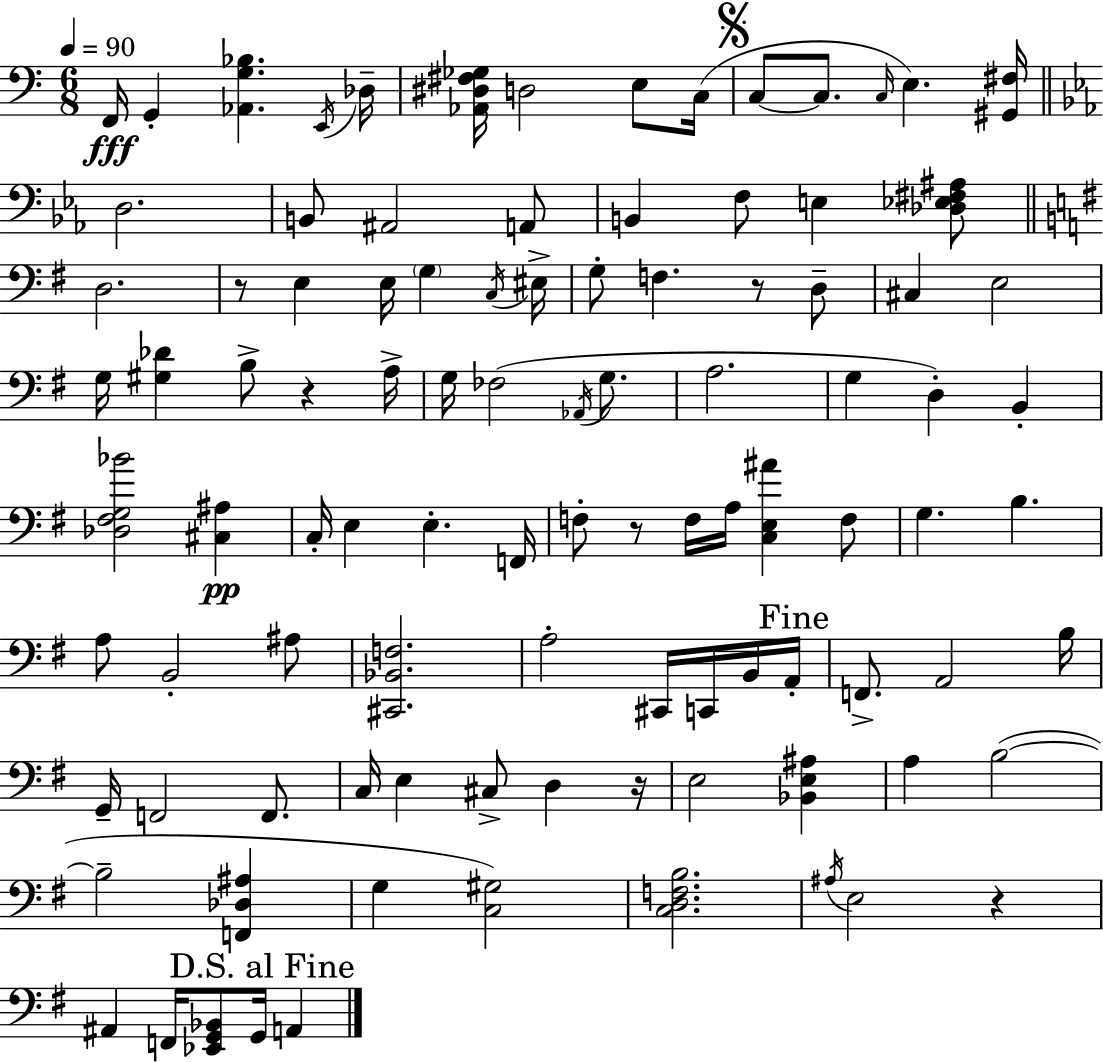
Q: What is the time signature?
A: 6/8